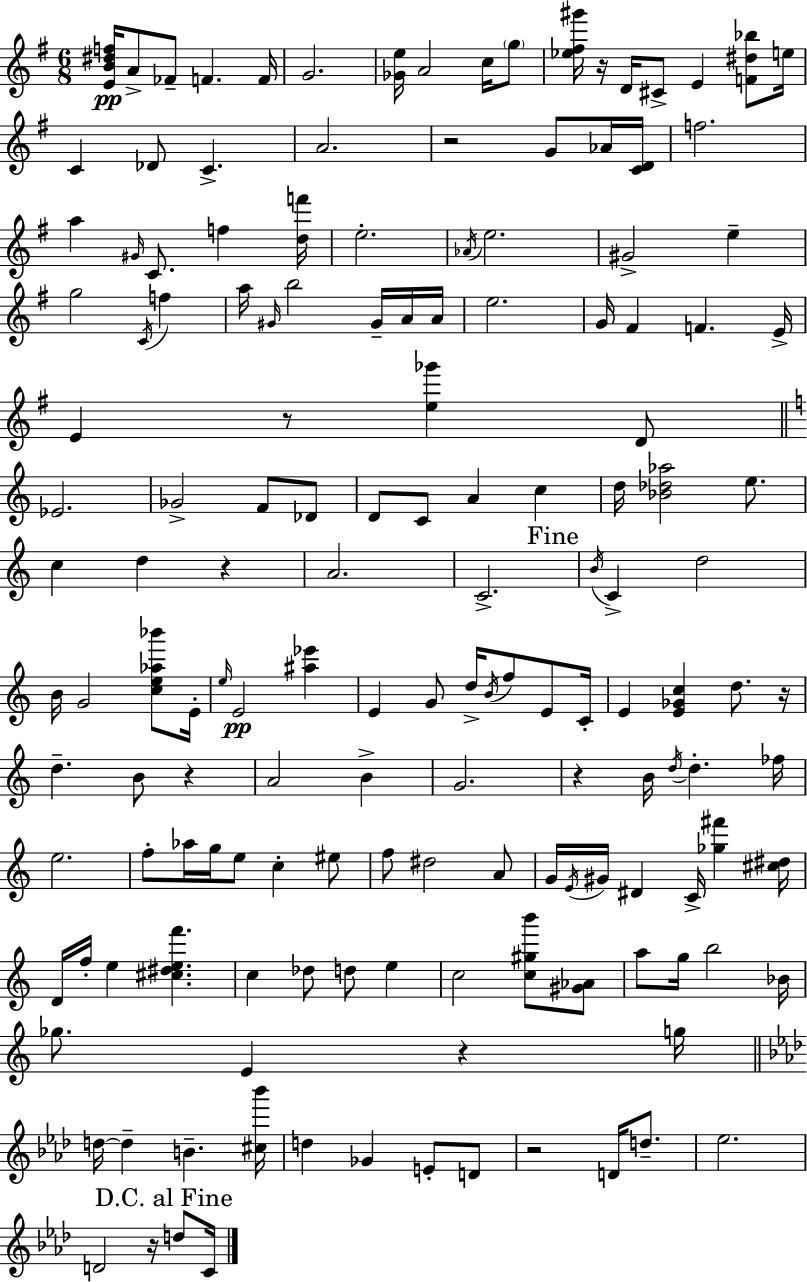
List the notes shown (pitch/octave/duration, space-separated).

[E4,B4,D#5,F5]/s A4/e Fb4/e F4/q. F4/s G4/h. [Gb4,E5]/s A4/h C5/s G5/e [Eb5,F#5,G#6]/s R/s D4/s C#4/e E4/q [F4,D#5,Bb5]/e E5/s C4/q Db4/e C4/q. A4/h. R/h G4/e Ab4/s [C4,D4]/s F5/h. A5/q {G#4/s} C4/e. F5/q [D5,F6]/s E5/h. {Ab4/s} E5/h. G#4/h E5/q G5/h {C4/s} F5/q A5/s {G#4/s} B5/h G#4/s A4/s A4/s E5/h. G4/s F#4/q F4/q. E4/s E4/q R/e [E5,Gb6]/q D4/e Eb4/h. Gb4/h F4/e Db4/e D4/e C4/e A4/q C5/q D5/s [Bb4,Db5,Ab5]/h E5/e. C5/q D5/q R/q A4/h. C4/h. {B4/s} C4/q D5/h B4/s G4/h [C5,E5,Ab5,Bb6]/e E4/s {E5/s} E4/h [A#5,Eb6]/q E4/q G4/e D5/s {B4/s} F5/e E4/e C4/s E4/q [E4,Gb4,C5]/q D5/e. R/s D5/q. B4/e R/q A4/h B4/q G4/h. R/q B4/s {D5/s} D5/q. Fb5/s E5/h. F5/e Ab5/s G5/s E5/e C5/q E#5/e F5/e D#5/h A4/e G4/s {E4/s} G#4/s D#4/q C4/s [Gb5,F#6]/q [C#5,D#5]/s D4/s F5/s E5/q [C#5,D#5,E5,F6]/q. C5/q Db5/e D5/e E5/q C5/h [C5,G#5,B6]/e [G#4,Ab4]/e A5/e G5/s B5/h Bb4/s Gb5/e. E4/q R/q G5/s D5/s D5/q B4/q. [C#5,Bb6]/s D5/q Gb4/q E4/e D4/e R/h D4/s D5/e. Eb5/h. D4/h R/s D5/e C4/s